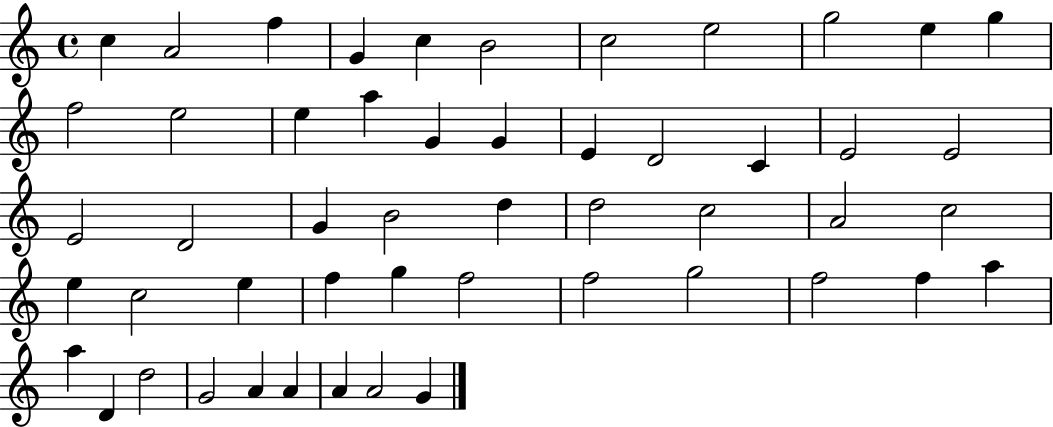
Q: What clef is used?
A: treble